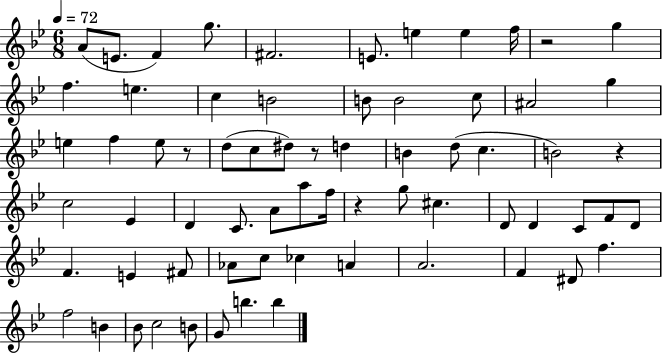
A4/e E4/e. F4/q G5/e. F#4/h. E4/e. E5/q E5/q F5/s R/h G5/q F5/q. E5/q. C5/q B4/h B4/e B4/h C5/e A#4/h G5/q E5/q F5/q E5/e R/e D5/e C5/e D#5/e R/e D5/q B4/q D5/e C5/q. B4/h R/q C5/h Eb4/q D4/q C4/e. A4/e A5/e F5/s R/q G5/e C#5/q. D4/e D4/q C4/e F4/e D4/e F4/q. E4/q F#4/e Ab4/e C5/e Cb5/q A4/q A4/h. F4/q D#4/e F5/q. F5/h B4/q Bb4/e C5/h B4/e G4/e B5/q. B5/q